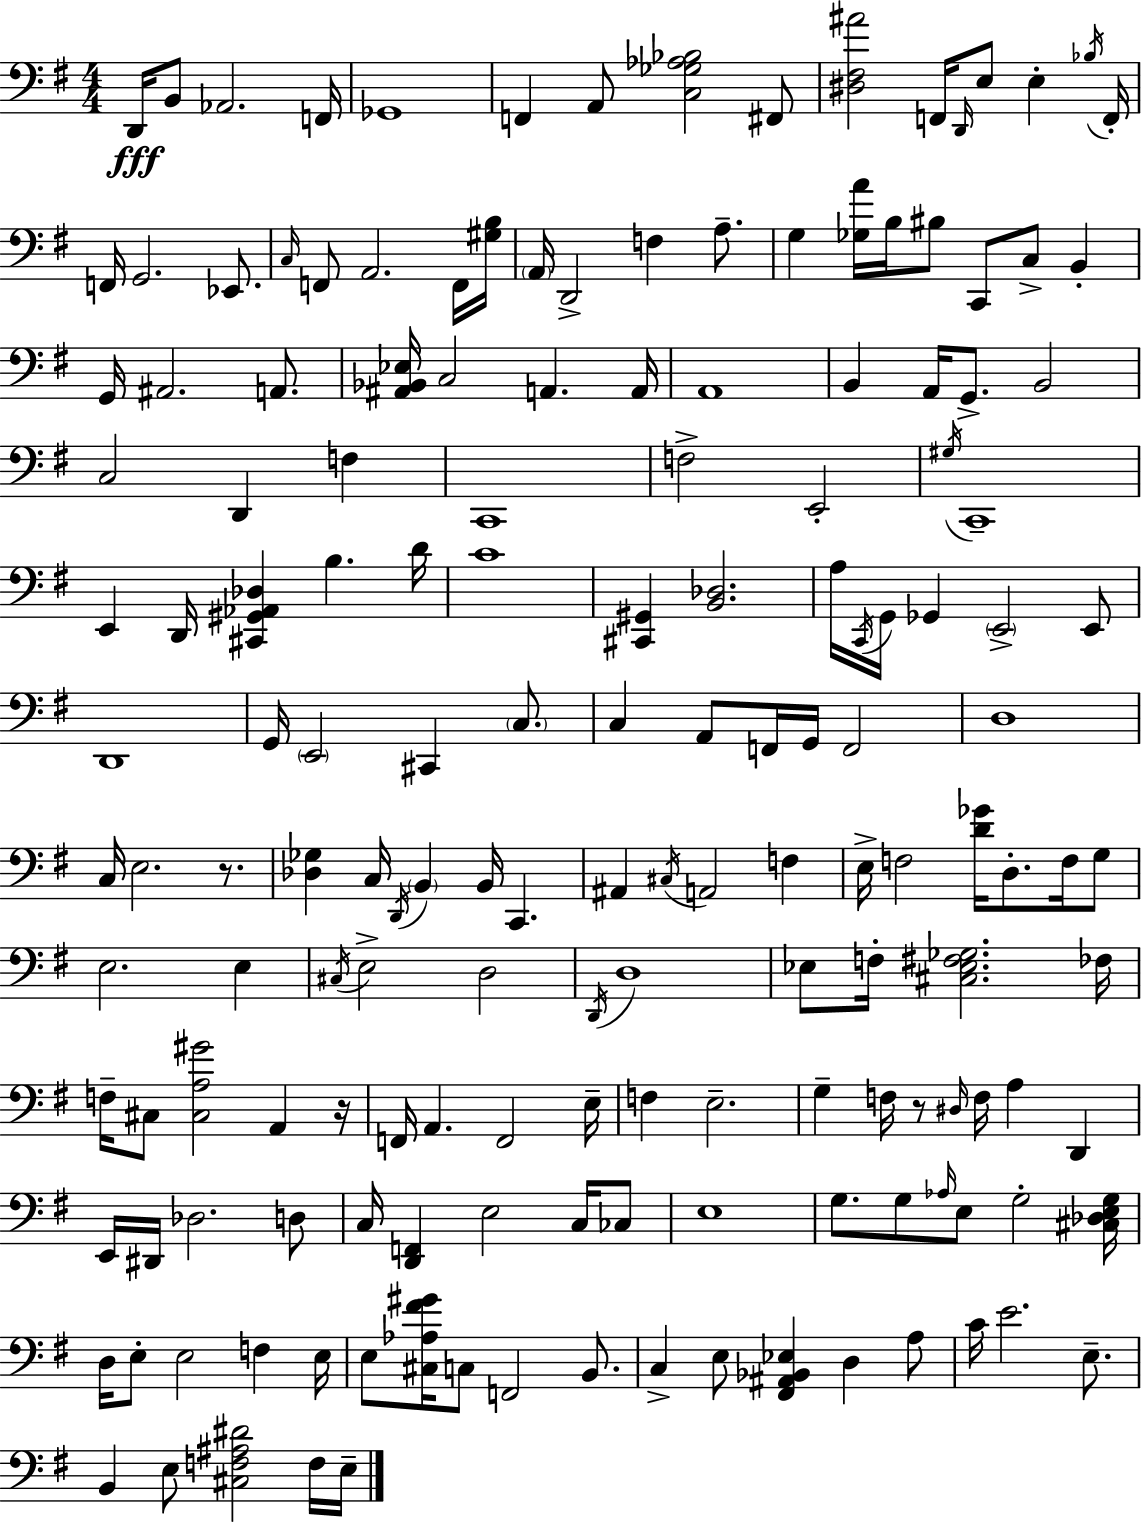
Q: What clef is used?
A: bass